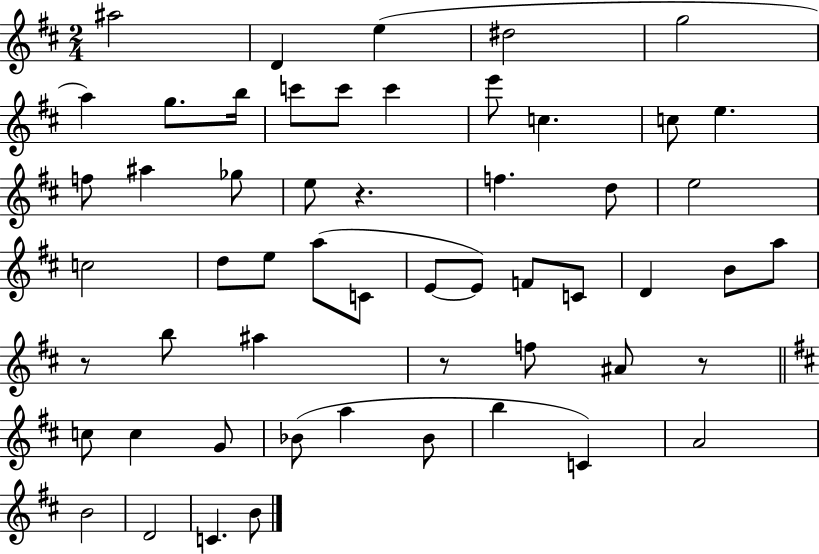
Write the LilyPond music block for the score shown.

{
  \clef treble
  \numericTimeSignature
  \time 2/4
  \key d \major
  ais''2 | d'4 e''4( | dis''2 | g''2 | \break a''4) g''8. b''16 | c'''8 c'''8 c'''4 | e'''8 c''4. | c''8 e''4. | \break f''8 ais''4 ges''8 | e''8 r4. | f''4. d''8 | e''2 | \break c''2 | d''8 e''8 a''8( c'8 | e'8~ e'8) f'8 c'8 | d'4 b'8 a''8 | \break r8 b''8 ais''4 | r8 f''8 ais'8 r8 | \bar "||" \break \key b \minor c''8 c''4 g'8 | bes'8( a''4 bes'8 | b''4 c'4) | a'2 | \break b'2 | d'2 | c'4. b'8 | \bar "|."
}